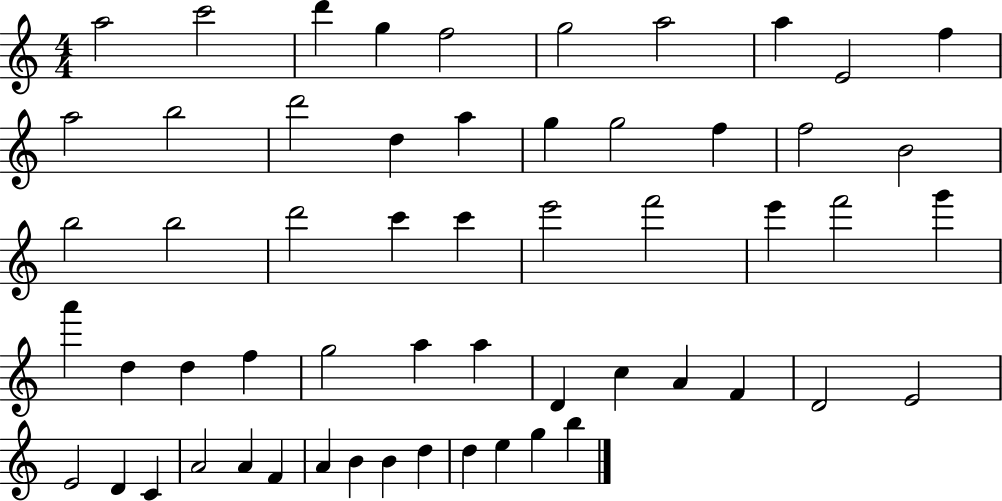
X:1
T:
M:4/4
L:1/8
K:C
a4 c'4 | d'2 g2 f4 | g4 a4 | a2 E4 f2 |
a4 b4 | d'4 d2 a2 | g2 g4 f2 | f4 B4 |
b4 b4 | d'4 c'2 c'2 | e'4 f'4 | e'2 f'4 g'2 |
a'2 d2 d2 f2 | g4 a2 a2 | D2 c2 A2 F2 | D4 E4 |
E4 D2 C2 | A4 A2 F2 | A2 B2 B2 d2 | d2 e2 g2 b2 |]